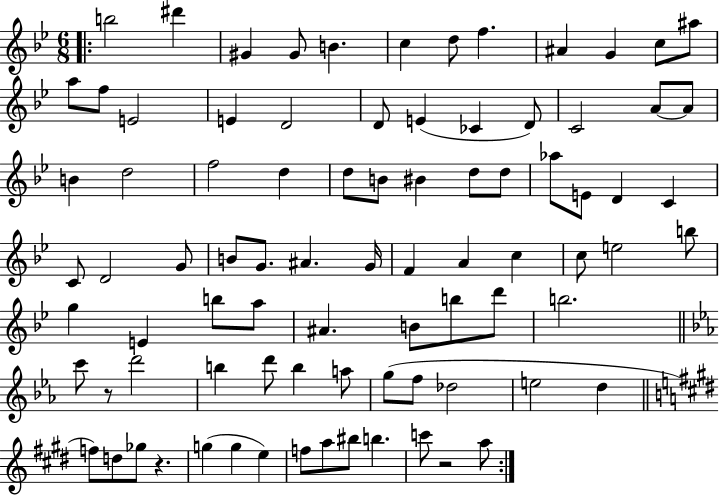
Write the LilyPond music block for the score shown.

{
  \clef treble
  \numericTimeSignature
  \time 6/8
  \key bes \major
  \repeat volta 2 { \bar ".|:" b''2 dis'''4 | gis'4 gis'8 b'4. | c''4 d''8 f''4. | ais'4 g'4 c''8 ais''8 | \break a''8 f''8 e'2 | e'4 d'2 | d'8 e'4( ces'4 d'8) | c'2 a'8~ a'8 | \break b'4 d''2 | f''2 d''4 | d''8 b'8 bis'4 d''8 d''8 | aes''8 e'8 d'4 c'4 | \break c'8 d'2 g'8 | b'8 g'8. ais'4. g'16 | f'4 a'4 c''4 | c''8 e''2 b''8 | \break g''4 e'4 b''8 a''8 | ais'4. b'8 b''8 d'''8 | b''2. | \bar "||" \break \key ees \major c'''8 r8 d'''2 | b''4 d'''8 b''4 a''8 | g''8( f''8 des''2 | e''2 d''4 | \break \bar "||" \break \key e \major f''8) d''8 ges''8 r4. | g''4( g''4 e''4) | f''8 a''8 bis''8 b''4. | c'''8 r2 a''8 | \break }
}